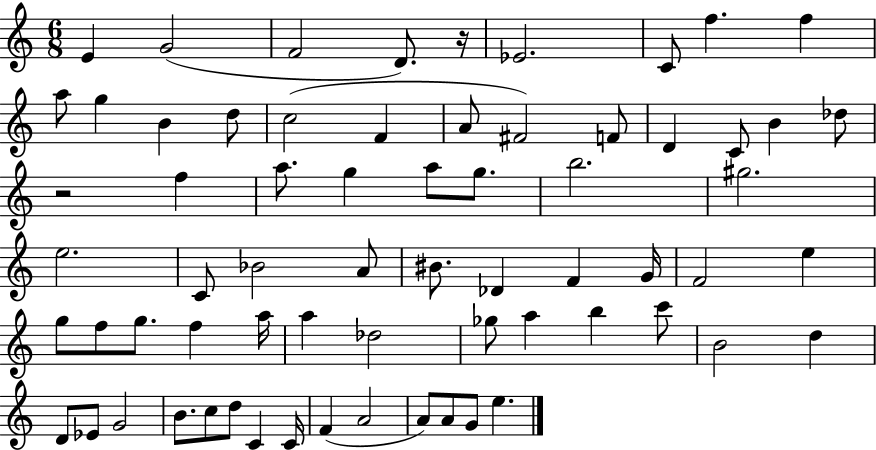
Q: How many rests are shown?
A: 2